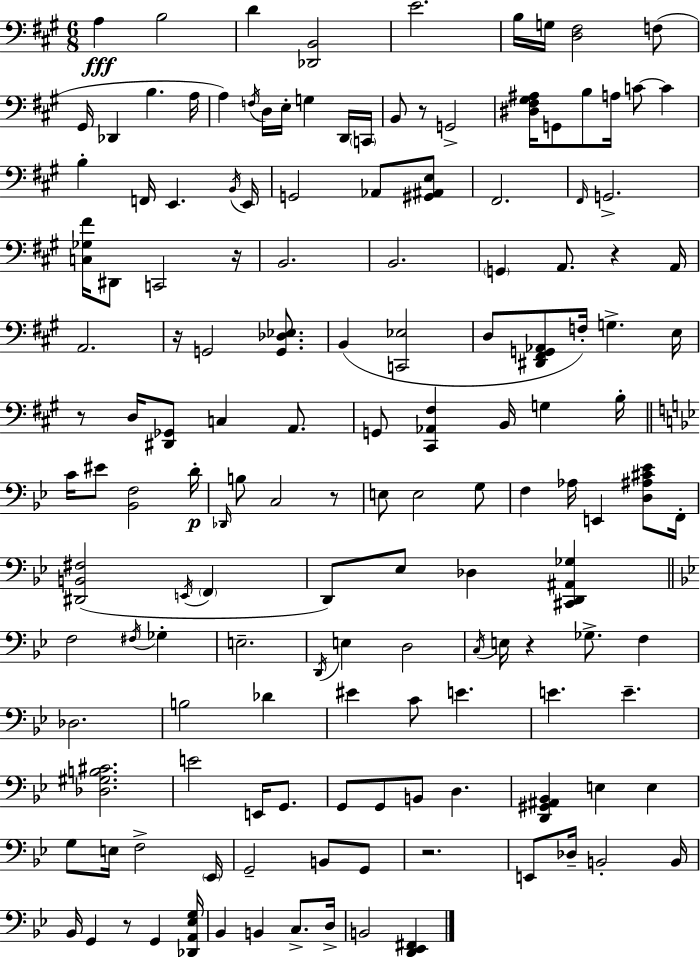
{
  \clef bass
  \numericTimeSignature
  \time 6/8
  \key a \major
  a4\fff b2 | d'4 <des, b,>2 | e'2. | b16 g16 <d fis>2 f8( | \break gis,16 des,4 b4. a16 | a4) \acciaccatura { f16 } d16 e16-. g4 d,16 \parenthesize c,16 | b,8 r8 g,2-> | <dis fis gis ais>16 g,8 b8 a16 c'8~ c'4 | \break b4-. f,16 e,4. \acciaccatura { b,16 } e,16 | g,2 aes,8 <gis, ais, e>8 | fis,2. | \grace { fis,16 } g,2.-> | \break <c ges fis'>16 dis,8 c,2 r16 | b,2. | b,2. | \parenthesize g,4 a,8. r4 a,16 | \break a,2. | r16 g,2 <g, des ees>8. | b,4( <c, ees>2 | d8 <dis, fis, g, aes,>8 f16-.) g4.-> e16 | \break r8 d16 <dis, ges,>8 c4 a,8. | g,8 <cis, aes, fis>4 b,16 g4 b16-. | \bar "||" \break \key g \minor c'16 eis'8 <bes, f>2 d'16-.\p | \grace { des,16 } b8 c2 r8 | e8 e2 g8 | f4 aes16 e,4 <d ais cis' ees'>8 f,16-. | \break <dis, b, fis>2( \acciaccatura { e,16 } \parenthesize f,4 | d,8) ees8 des4 <cis, d, ais, ges>4 | \bar "||" \break \key bes \major f2 \acciaccatura { fis16 } ges4-. | e2.-- | \acciaccatura { d,16 } e4 d2 | \acciaccatura { c16 } e16 r4 ges8.-> f4 | \break des2. | b2 des'4 | eis'4 c'8 e'4. | e'4. e'4.-- | \break <des gis b cis'>2. | e'2 e,16 g,8. | g,8 g,8 b,8 d4. | <d, gis, ais, bes,>4 e4 e4 | \break g8 e16 f2-> \parenthesize ees,16 | g,2-- b,8 g,8 | r2. | e,8 des16-- b,2-. b,16 | \break bes,16 g,4 r8 g,4 <des, a, ees g>16 | bes,4 b,4 c8.-> d16-> | b,2 <d, ees, fis,>4 | \bar "|."
}